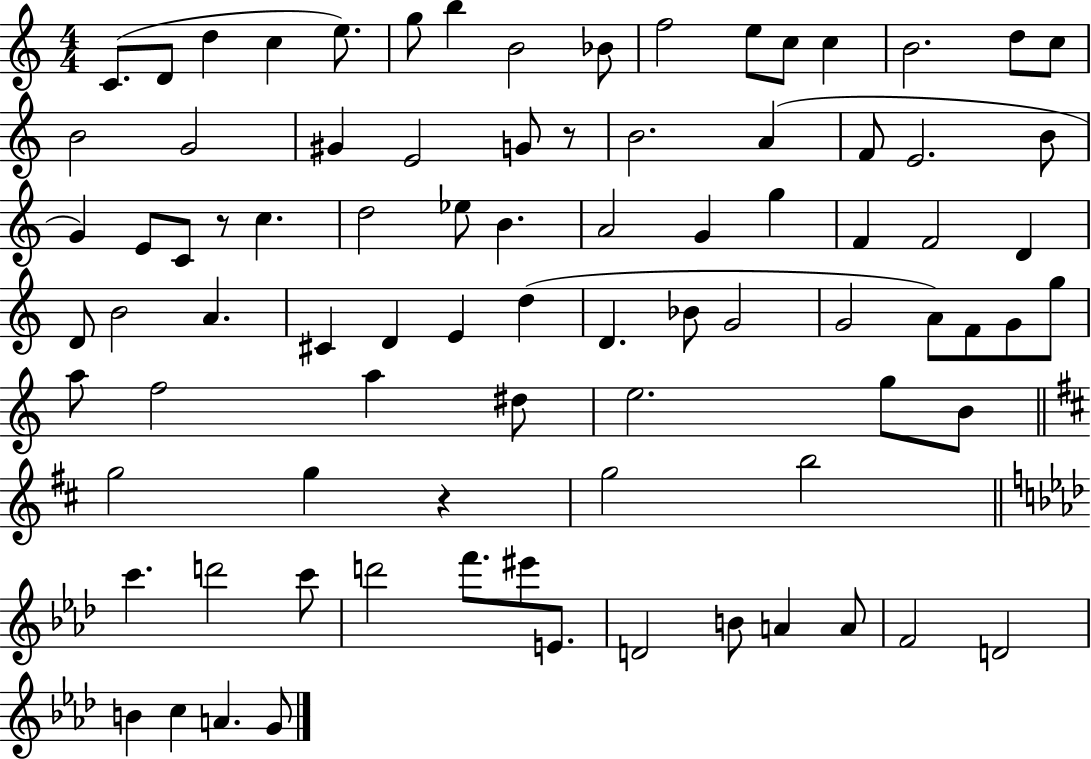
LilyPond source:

{
  \clef treble
  \numericTimeSignature
  \time 4/4
  \key c \major
  c'8.( d'8 d''4 c''4 e''8.) | g''8 b''4 b'2 bes'8 | f''2 e''8 c''8 c''4 | b'2. d''8 c''8 | \break b'2 g'2 | gis'4 e'2 g'8 r8 | b'2. a'4( | f'8 e'2. b'8 | \break g'4) e'8 c'8 r8 c''4. | d''2 ees''8 b'4. | a'2 g'4 g''4 | f'4 f'2 d'4 | \break d'8 b'2 a'4. | cis'4 d'4 e'4 d''4( | d'4. bes'8 g'2 | g'2 a'8) f'8 g'8 g''8 | \break a''8 f''2 a''4 dis''8 | e''2. g''8 b'8 | \bar "||" \break \key d \major g''2 g''4 r4 | g''2 b''2 | \bar "||" \break \key f \minor c'''4. d'''2 c'''8 | d'''2 f'''8. eis'''8 e'8. | d'2 b'8 a'4 a'8 | f'2 d'2 | \break b'4 c''4 a'4. g'8 | \bar "|."
}